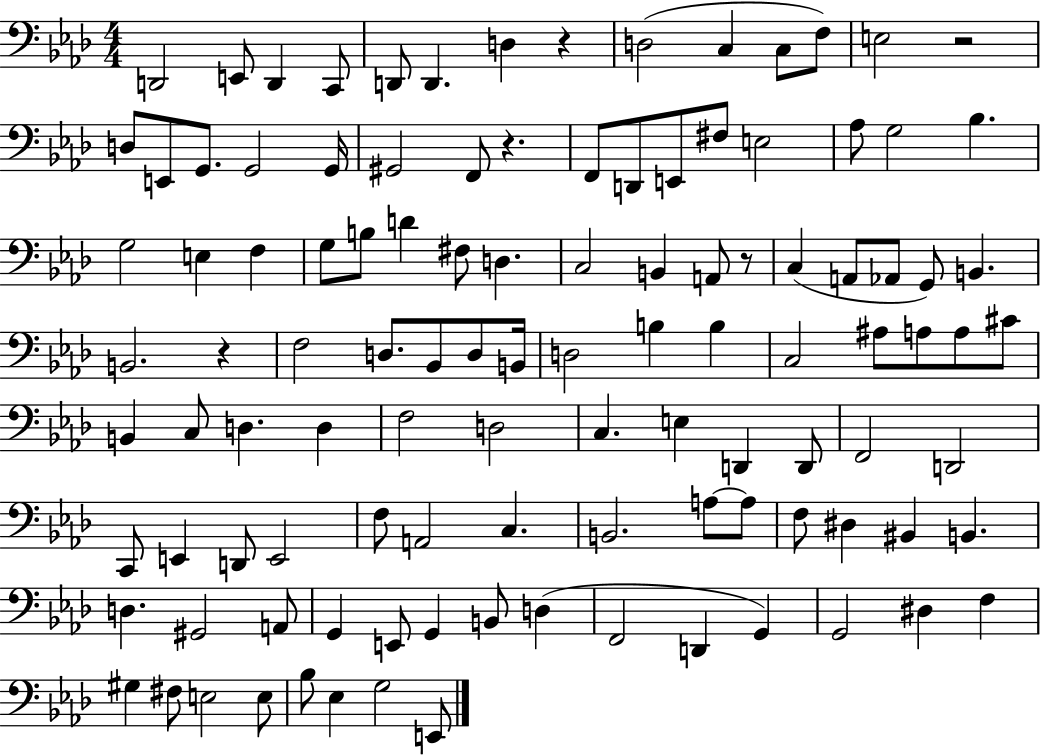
{
  \clef bass
  \numericTimeSignature
  \time 4/4
  \key aes \major
  d,2 e,8 d,4 c,8 | d,8 d,4. d4 r4 | d2( c4 c8 f8) | e2 r2 | \break d8 e,8 g,8. g,2 g,16 | gis,2 f,8 r4. | f,8 d,8 e,8 fis8 e2 | aes8 g2 bes4. | \break g2 e4 f4 | g8 b8 d'4 fis8 d4. | c2 b,4 a,8 r8 | c4( a,8 aes,8 g,8) b,4. | \break b,2. r4 | f2 d8. bes,8 d8 b,16 | d2 b4 b4 | c2 ais8 a8 a8 cis'8 | \break b,4 c8 d4. d4 | f2 d2 | c4. e4 d,4 d,8 | f,2 d,2 | \break c,8 e,4 d,8 e,2 | f8 a,2 c4. | b,2. a8~ a8 | f8 dis4 bis,4 b,4. | \break d4. gis,2 a,8 | g,4 e,8 g,4 b,8 d4( | f,2 d,4 g,4) | g,2 dis4 f4 | \break gis4 fis8 e2 e8 | bes8 ees4 g2 e,8 | \bar "|."
}